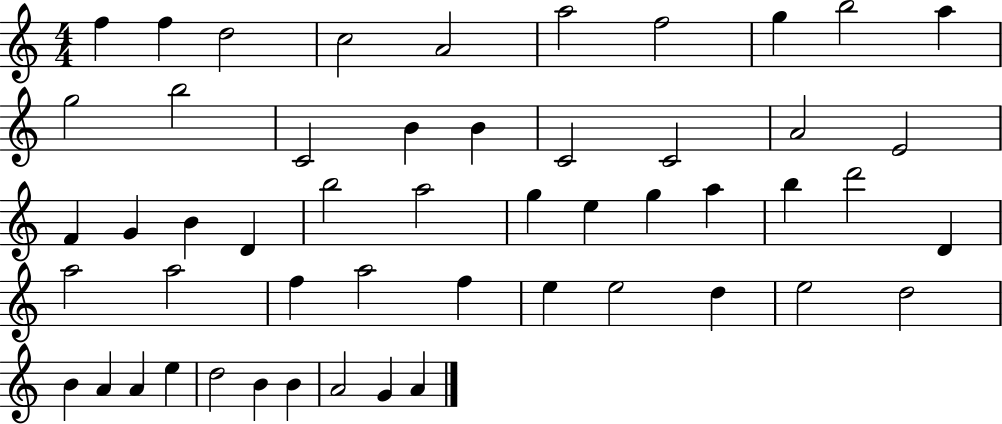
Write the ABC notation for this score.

X:1
T:
M:4/4
L:1/8
K:C
f2 f2 d4 | c4 A4 | a4 f4 | g2 b4 a2 |
g4 b4 | C4 B2 B2 | C4 C4 | A4 E4 |
F2 G2 B2 D2 | b4 a4 | g2 e2 g2 a2 | b2 d'4 D2 |
a4 a4 | f2 a4 f2 | e2 e4 d2 | e4 d4 |
B2 A2 A2 e2 | d4 B2 B2 | A4 G2 A2 |]